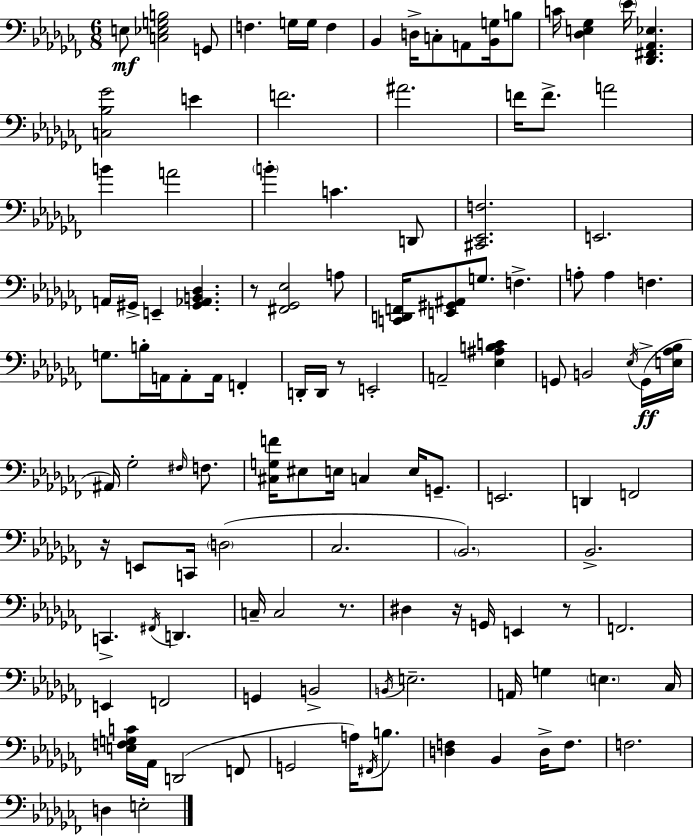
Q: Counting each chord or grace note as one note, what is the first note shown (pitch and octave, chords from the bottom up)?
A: E3